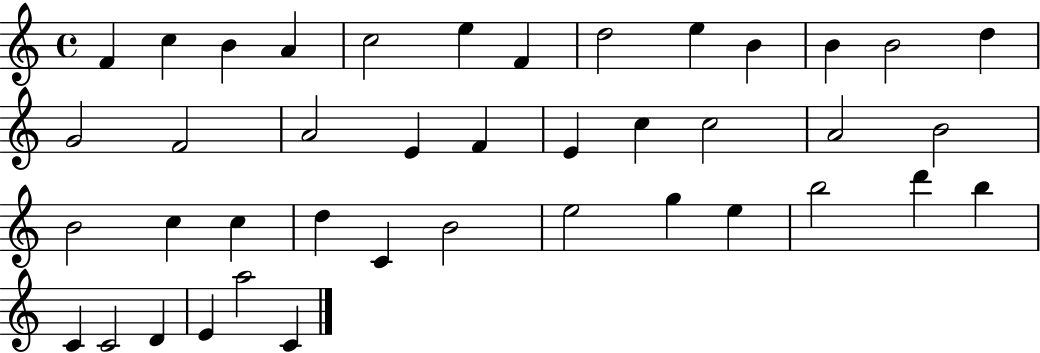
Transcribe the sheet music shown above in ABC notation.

X:1
T:
M:C
L:1/8
K:C
F2 c2 B2 A2 | c4 e2 F2 | d4 e2 B2 | B2 B4 d2 |
G4 F4 | A4 E2 F2 | E2 c2 c4 | A4 B4 |
B4 c2 c2 | d2 C2 B4 | e4 g2 e2 | b4 d'2 b2 |
C2 C4 D2 | E2 a4 C2 |]